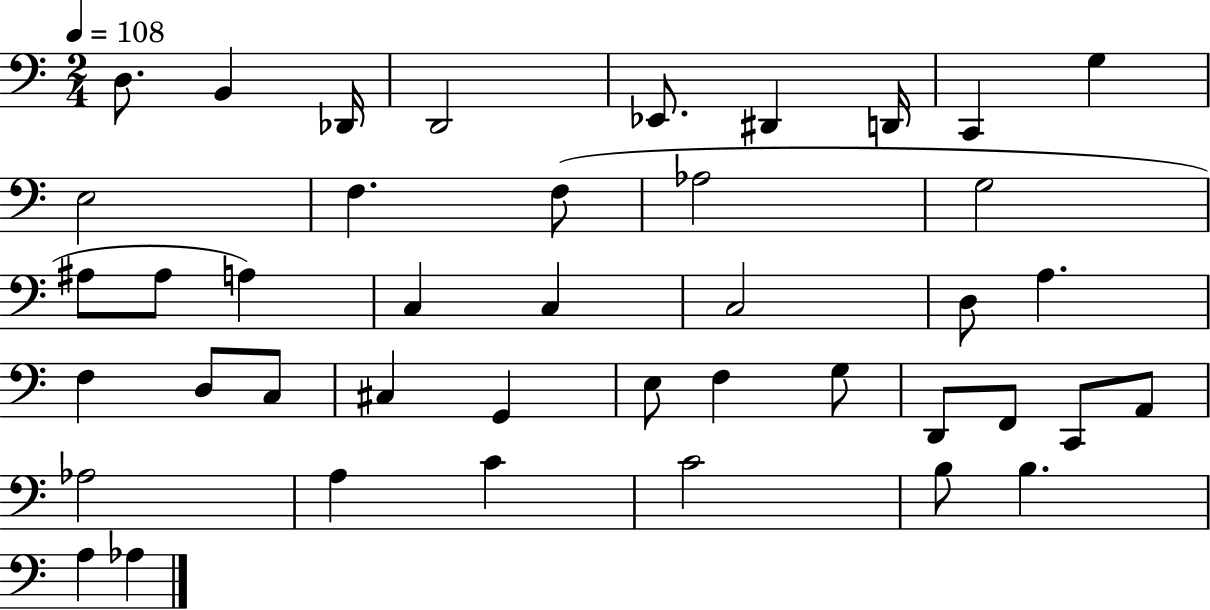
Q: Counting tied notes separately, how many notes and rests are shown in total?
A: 42